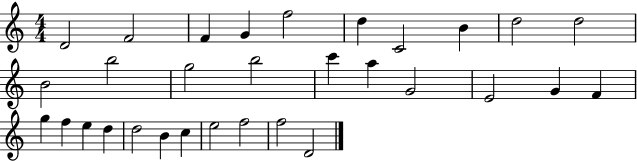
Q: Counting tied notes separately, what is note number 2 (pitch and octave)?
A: F4